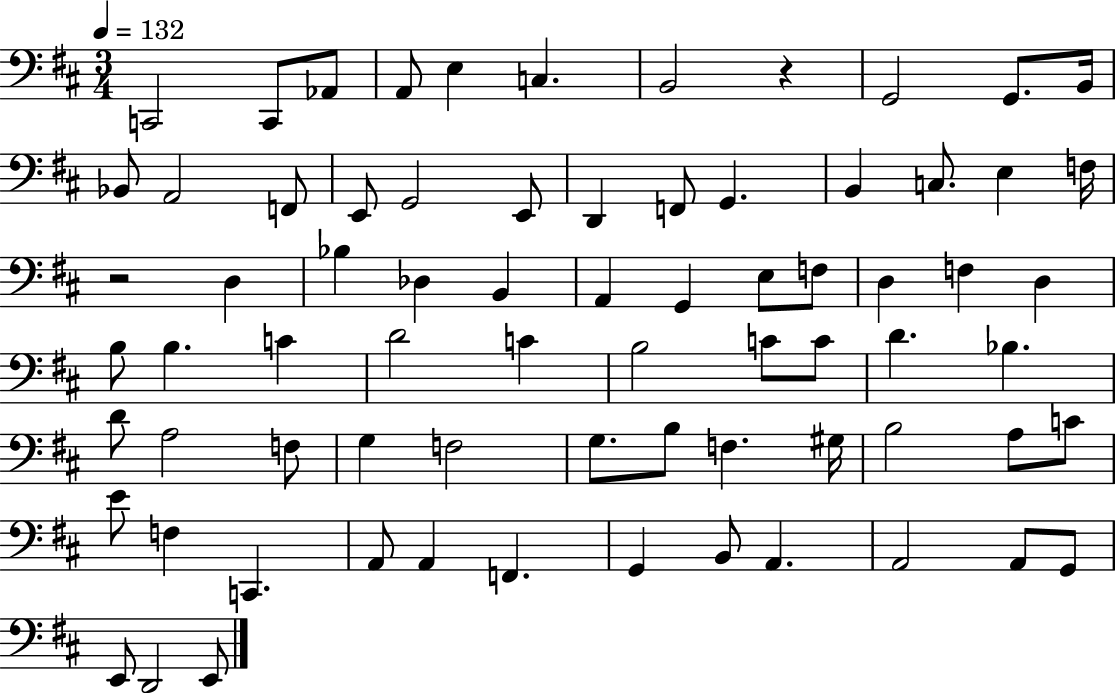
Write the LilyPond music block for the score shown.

{
  \clef bass
  \numericTimeSignature
  \time 3/4
  \key d \major
  \tempo 4 = 132
  c,2 c,8 aes,8 | a,8 e4 c4. | b,2 r4 | g,2 g,8. b,16 | \break bes,8 a,2 f,8 | e,8 g,2 e,8 | d,4 f,8 g,4. | b,4 c8. e4 f16 | \break r2 d4 | bes4 des4 b,4 | a,4 g,4 e8 f8 | d4 f4 d4 | \break b8 b4. c'4 | d'2 c'4 | b2 c'8 c'8 | d'4. bes4. | \break d'8 a2 f8 | g4 f2 | g8. b8 f4. gis16 | b2 a8 c'8 | \break e'8 f4 c,4. | a,8 a,4 f,4. | g,4 b,8 a,4. | a,2 a,8 g,8 | \break e,8 d,2 e,8 | \bar "|."
}